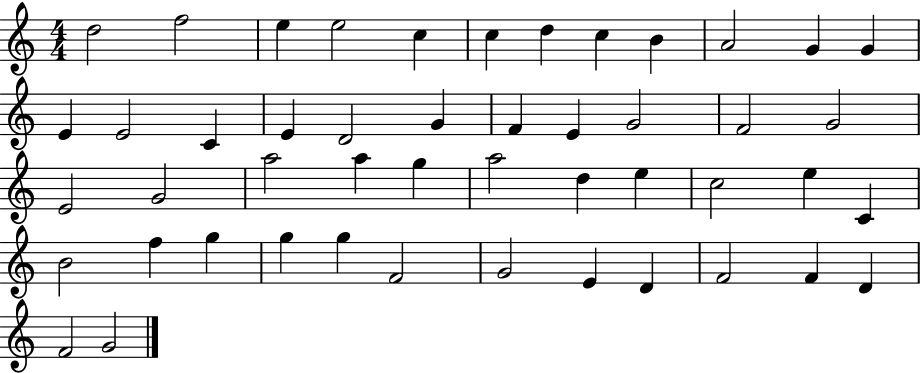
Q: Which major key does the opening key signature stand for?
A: C major